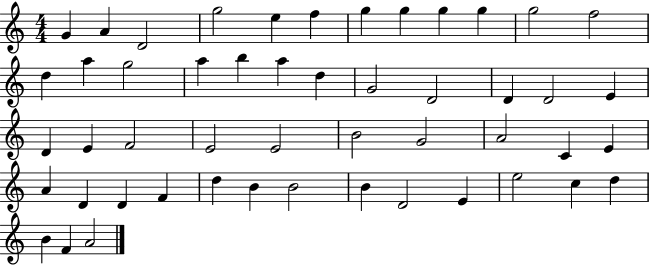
{
  \clef treble
  \numericTimeSignature
  \time 4/4
  \key c \major
  g'4 a'4 d'2 | g''2 e''4 f''4 | g''4 g''4 g''4 g''4 | g''2 f''2 | \break d''4 a''4 g''2 | a''4 b''4 a''4 d''4 | g'2 d'2 | d'4 d'2 e'4 | \break d'4 e'4 f'2 | e'2 e'2 | b'2 g'2 | a'2 c'4 e'4 | \break a'4 d'4 d'4 f'4 | d''4 b'4 b'2 | b'4 d'2 e'4 | e''2 c''4 d''4 | \break b'4 f'4 a'2 | \bar "|."
}